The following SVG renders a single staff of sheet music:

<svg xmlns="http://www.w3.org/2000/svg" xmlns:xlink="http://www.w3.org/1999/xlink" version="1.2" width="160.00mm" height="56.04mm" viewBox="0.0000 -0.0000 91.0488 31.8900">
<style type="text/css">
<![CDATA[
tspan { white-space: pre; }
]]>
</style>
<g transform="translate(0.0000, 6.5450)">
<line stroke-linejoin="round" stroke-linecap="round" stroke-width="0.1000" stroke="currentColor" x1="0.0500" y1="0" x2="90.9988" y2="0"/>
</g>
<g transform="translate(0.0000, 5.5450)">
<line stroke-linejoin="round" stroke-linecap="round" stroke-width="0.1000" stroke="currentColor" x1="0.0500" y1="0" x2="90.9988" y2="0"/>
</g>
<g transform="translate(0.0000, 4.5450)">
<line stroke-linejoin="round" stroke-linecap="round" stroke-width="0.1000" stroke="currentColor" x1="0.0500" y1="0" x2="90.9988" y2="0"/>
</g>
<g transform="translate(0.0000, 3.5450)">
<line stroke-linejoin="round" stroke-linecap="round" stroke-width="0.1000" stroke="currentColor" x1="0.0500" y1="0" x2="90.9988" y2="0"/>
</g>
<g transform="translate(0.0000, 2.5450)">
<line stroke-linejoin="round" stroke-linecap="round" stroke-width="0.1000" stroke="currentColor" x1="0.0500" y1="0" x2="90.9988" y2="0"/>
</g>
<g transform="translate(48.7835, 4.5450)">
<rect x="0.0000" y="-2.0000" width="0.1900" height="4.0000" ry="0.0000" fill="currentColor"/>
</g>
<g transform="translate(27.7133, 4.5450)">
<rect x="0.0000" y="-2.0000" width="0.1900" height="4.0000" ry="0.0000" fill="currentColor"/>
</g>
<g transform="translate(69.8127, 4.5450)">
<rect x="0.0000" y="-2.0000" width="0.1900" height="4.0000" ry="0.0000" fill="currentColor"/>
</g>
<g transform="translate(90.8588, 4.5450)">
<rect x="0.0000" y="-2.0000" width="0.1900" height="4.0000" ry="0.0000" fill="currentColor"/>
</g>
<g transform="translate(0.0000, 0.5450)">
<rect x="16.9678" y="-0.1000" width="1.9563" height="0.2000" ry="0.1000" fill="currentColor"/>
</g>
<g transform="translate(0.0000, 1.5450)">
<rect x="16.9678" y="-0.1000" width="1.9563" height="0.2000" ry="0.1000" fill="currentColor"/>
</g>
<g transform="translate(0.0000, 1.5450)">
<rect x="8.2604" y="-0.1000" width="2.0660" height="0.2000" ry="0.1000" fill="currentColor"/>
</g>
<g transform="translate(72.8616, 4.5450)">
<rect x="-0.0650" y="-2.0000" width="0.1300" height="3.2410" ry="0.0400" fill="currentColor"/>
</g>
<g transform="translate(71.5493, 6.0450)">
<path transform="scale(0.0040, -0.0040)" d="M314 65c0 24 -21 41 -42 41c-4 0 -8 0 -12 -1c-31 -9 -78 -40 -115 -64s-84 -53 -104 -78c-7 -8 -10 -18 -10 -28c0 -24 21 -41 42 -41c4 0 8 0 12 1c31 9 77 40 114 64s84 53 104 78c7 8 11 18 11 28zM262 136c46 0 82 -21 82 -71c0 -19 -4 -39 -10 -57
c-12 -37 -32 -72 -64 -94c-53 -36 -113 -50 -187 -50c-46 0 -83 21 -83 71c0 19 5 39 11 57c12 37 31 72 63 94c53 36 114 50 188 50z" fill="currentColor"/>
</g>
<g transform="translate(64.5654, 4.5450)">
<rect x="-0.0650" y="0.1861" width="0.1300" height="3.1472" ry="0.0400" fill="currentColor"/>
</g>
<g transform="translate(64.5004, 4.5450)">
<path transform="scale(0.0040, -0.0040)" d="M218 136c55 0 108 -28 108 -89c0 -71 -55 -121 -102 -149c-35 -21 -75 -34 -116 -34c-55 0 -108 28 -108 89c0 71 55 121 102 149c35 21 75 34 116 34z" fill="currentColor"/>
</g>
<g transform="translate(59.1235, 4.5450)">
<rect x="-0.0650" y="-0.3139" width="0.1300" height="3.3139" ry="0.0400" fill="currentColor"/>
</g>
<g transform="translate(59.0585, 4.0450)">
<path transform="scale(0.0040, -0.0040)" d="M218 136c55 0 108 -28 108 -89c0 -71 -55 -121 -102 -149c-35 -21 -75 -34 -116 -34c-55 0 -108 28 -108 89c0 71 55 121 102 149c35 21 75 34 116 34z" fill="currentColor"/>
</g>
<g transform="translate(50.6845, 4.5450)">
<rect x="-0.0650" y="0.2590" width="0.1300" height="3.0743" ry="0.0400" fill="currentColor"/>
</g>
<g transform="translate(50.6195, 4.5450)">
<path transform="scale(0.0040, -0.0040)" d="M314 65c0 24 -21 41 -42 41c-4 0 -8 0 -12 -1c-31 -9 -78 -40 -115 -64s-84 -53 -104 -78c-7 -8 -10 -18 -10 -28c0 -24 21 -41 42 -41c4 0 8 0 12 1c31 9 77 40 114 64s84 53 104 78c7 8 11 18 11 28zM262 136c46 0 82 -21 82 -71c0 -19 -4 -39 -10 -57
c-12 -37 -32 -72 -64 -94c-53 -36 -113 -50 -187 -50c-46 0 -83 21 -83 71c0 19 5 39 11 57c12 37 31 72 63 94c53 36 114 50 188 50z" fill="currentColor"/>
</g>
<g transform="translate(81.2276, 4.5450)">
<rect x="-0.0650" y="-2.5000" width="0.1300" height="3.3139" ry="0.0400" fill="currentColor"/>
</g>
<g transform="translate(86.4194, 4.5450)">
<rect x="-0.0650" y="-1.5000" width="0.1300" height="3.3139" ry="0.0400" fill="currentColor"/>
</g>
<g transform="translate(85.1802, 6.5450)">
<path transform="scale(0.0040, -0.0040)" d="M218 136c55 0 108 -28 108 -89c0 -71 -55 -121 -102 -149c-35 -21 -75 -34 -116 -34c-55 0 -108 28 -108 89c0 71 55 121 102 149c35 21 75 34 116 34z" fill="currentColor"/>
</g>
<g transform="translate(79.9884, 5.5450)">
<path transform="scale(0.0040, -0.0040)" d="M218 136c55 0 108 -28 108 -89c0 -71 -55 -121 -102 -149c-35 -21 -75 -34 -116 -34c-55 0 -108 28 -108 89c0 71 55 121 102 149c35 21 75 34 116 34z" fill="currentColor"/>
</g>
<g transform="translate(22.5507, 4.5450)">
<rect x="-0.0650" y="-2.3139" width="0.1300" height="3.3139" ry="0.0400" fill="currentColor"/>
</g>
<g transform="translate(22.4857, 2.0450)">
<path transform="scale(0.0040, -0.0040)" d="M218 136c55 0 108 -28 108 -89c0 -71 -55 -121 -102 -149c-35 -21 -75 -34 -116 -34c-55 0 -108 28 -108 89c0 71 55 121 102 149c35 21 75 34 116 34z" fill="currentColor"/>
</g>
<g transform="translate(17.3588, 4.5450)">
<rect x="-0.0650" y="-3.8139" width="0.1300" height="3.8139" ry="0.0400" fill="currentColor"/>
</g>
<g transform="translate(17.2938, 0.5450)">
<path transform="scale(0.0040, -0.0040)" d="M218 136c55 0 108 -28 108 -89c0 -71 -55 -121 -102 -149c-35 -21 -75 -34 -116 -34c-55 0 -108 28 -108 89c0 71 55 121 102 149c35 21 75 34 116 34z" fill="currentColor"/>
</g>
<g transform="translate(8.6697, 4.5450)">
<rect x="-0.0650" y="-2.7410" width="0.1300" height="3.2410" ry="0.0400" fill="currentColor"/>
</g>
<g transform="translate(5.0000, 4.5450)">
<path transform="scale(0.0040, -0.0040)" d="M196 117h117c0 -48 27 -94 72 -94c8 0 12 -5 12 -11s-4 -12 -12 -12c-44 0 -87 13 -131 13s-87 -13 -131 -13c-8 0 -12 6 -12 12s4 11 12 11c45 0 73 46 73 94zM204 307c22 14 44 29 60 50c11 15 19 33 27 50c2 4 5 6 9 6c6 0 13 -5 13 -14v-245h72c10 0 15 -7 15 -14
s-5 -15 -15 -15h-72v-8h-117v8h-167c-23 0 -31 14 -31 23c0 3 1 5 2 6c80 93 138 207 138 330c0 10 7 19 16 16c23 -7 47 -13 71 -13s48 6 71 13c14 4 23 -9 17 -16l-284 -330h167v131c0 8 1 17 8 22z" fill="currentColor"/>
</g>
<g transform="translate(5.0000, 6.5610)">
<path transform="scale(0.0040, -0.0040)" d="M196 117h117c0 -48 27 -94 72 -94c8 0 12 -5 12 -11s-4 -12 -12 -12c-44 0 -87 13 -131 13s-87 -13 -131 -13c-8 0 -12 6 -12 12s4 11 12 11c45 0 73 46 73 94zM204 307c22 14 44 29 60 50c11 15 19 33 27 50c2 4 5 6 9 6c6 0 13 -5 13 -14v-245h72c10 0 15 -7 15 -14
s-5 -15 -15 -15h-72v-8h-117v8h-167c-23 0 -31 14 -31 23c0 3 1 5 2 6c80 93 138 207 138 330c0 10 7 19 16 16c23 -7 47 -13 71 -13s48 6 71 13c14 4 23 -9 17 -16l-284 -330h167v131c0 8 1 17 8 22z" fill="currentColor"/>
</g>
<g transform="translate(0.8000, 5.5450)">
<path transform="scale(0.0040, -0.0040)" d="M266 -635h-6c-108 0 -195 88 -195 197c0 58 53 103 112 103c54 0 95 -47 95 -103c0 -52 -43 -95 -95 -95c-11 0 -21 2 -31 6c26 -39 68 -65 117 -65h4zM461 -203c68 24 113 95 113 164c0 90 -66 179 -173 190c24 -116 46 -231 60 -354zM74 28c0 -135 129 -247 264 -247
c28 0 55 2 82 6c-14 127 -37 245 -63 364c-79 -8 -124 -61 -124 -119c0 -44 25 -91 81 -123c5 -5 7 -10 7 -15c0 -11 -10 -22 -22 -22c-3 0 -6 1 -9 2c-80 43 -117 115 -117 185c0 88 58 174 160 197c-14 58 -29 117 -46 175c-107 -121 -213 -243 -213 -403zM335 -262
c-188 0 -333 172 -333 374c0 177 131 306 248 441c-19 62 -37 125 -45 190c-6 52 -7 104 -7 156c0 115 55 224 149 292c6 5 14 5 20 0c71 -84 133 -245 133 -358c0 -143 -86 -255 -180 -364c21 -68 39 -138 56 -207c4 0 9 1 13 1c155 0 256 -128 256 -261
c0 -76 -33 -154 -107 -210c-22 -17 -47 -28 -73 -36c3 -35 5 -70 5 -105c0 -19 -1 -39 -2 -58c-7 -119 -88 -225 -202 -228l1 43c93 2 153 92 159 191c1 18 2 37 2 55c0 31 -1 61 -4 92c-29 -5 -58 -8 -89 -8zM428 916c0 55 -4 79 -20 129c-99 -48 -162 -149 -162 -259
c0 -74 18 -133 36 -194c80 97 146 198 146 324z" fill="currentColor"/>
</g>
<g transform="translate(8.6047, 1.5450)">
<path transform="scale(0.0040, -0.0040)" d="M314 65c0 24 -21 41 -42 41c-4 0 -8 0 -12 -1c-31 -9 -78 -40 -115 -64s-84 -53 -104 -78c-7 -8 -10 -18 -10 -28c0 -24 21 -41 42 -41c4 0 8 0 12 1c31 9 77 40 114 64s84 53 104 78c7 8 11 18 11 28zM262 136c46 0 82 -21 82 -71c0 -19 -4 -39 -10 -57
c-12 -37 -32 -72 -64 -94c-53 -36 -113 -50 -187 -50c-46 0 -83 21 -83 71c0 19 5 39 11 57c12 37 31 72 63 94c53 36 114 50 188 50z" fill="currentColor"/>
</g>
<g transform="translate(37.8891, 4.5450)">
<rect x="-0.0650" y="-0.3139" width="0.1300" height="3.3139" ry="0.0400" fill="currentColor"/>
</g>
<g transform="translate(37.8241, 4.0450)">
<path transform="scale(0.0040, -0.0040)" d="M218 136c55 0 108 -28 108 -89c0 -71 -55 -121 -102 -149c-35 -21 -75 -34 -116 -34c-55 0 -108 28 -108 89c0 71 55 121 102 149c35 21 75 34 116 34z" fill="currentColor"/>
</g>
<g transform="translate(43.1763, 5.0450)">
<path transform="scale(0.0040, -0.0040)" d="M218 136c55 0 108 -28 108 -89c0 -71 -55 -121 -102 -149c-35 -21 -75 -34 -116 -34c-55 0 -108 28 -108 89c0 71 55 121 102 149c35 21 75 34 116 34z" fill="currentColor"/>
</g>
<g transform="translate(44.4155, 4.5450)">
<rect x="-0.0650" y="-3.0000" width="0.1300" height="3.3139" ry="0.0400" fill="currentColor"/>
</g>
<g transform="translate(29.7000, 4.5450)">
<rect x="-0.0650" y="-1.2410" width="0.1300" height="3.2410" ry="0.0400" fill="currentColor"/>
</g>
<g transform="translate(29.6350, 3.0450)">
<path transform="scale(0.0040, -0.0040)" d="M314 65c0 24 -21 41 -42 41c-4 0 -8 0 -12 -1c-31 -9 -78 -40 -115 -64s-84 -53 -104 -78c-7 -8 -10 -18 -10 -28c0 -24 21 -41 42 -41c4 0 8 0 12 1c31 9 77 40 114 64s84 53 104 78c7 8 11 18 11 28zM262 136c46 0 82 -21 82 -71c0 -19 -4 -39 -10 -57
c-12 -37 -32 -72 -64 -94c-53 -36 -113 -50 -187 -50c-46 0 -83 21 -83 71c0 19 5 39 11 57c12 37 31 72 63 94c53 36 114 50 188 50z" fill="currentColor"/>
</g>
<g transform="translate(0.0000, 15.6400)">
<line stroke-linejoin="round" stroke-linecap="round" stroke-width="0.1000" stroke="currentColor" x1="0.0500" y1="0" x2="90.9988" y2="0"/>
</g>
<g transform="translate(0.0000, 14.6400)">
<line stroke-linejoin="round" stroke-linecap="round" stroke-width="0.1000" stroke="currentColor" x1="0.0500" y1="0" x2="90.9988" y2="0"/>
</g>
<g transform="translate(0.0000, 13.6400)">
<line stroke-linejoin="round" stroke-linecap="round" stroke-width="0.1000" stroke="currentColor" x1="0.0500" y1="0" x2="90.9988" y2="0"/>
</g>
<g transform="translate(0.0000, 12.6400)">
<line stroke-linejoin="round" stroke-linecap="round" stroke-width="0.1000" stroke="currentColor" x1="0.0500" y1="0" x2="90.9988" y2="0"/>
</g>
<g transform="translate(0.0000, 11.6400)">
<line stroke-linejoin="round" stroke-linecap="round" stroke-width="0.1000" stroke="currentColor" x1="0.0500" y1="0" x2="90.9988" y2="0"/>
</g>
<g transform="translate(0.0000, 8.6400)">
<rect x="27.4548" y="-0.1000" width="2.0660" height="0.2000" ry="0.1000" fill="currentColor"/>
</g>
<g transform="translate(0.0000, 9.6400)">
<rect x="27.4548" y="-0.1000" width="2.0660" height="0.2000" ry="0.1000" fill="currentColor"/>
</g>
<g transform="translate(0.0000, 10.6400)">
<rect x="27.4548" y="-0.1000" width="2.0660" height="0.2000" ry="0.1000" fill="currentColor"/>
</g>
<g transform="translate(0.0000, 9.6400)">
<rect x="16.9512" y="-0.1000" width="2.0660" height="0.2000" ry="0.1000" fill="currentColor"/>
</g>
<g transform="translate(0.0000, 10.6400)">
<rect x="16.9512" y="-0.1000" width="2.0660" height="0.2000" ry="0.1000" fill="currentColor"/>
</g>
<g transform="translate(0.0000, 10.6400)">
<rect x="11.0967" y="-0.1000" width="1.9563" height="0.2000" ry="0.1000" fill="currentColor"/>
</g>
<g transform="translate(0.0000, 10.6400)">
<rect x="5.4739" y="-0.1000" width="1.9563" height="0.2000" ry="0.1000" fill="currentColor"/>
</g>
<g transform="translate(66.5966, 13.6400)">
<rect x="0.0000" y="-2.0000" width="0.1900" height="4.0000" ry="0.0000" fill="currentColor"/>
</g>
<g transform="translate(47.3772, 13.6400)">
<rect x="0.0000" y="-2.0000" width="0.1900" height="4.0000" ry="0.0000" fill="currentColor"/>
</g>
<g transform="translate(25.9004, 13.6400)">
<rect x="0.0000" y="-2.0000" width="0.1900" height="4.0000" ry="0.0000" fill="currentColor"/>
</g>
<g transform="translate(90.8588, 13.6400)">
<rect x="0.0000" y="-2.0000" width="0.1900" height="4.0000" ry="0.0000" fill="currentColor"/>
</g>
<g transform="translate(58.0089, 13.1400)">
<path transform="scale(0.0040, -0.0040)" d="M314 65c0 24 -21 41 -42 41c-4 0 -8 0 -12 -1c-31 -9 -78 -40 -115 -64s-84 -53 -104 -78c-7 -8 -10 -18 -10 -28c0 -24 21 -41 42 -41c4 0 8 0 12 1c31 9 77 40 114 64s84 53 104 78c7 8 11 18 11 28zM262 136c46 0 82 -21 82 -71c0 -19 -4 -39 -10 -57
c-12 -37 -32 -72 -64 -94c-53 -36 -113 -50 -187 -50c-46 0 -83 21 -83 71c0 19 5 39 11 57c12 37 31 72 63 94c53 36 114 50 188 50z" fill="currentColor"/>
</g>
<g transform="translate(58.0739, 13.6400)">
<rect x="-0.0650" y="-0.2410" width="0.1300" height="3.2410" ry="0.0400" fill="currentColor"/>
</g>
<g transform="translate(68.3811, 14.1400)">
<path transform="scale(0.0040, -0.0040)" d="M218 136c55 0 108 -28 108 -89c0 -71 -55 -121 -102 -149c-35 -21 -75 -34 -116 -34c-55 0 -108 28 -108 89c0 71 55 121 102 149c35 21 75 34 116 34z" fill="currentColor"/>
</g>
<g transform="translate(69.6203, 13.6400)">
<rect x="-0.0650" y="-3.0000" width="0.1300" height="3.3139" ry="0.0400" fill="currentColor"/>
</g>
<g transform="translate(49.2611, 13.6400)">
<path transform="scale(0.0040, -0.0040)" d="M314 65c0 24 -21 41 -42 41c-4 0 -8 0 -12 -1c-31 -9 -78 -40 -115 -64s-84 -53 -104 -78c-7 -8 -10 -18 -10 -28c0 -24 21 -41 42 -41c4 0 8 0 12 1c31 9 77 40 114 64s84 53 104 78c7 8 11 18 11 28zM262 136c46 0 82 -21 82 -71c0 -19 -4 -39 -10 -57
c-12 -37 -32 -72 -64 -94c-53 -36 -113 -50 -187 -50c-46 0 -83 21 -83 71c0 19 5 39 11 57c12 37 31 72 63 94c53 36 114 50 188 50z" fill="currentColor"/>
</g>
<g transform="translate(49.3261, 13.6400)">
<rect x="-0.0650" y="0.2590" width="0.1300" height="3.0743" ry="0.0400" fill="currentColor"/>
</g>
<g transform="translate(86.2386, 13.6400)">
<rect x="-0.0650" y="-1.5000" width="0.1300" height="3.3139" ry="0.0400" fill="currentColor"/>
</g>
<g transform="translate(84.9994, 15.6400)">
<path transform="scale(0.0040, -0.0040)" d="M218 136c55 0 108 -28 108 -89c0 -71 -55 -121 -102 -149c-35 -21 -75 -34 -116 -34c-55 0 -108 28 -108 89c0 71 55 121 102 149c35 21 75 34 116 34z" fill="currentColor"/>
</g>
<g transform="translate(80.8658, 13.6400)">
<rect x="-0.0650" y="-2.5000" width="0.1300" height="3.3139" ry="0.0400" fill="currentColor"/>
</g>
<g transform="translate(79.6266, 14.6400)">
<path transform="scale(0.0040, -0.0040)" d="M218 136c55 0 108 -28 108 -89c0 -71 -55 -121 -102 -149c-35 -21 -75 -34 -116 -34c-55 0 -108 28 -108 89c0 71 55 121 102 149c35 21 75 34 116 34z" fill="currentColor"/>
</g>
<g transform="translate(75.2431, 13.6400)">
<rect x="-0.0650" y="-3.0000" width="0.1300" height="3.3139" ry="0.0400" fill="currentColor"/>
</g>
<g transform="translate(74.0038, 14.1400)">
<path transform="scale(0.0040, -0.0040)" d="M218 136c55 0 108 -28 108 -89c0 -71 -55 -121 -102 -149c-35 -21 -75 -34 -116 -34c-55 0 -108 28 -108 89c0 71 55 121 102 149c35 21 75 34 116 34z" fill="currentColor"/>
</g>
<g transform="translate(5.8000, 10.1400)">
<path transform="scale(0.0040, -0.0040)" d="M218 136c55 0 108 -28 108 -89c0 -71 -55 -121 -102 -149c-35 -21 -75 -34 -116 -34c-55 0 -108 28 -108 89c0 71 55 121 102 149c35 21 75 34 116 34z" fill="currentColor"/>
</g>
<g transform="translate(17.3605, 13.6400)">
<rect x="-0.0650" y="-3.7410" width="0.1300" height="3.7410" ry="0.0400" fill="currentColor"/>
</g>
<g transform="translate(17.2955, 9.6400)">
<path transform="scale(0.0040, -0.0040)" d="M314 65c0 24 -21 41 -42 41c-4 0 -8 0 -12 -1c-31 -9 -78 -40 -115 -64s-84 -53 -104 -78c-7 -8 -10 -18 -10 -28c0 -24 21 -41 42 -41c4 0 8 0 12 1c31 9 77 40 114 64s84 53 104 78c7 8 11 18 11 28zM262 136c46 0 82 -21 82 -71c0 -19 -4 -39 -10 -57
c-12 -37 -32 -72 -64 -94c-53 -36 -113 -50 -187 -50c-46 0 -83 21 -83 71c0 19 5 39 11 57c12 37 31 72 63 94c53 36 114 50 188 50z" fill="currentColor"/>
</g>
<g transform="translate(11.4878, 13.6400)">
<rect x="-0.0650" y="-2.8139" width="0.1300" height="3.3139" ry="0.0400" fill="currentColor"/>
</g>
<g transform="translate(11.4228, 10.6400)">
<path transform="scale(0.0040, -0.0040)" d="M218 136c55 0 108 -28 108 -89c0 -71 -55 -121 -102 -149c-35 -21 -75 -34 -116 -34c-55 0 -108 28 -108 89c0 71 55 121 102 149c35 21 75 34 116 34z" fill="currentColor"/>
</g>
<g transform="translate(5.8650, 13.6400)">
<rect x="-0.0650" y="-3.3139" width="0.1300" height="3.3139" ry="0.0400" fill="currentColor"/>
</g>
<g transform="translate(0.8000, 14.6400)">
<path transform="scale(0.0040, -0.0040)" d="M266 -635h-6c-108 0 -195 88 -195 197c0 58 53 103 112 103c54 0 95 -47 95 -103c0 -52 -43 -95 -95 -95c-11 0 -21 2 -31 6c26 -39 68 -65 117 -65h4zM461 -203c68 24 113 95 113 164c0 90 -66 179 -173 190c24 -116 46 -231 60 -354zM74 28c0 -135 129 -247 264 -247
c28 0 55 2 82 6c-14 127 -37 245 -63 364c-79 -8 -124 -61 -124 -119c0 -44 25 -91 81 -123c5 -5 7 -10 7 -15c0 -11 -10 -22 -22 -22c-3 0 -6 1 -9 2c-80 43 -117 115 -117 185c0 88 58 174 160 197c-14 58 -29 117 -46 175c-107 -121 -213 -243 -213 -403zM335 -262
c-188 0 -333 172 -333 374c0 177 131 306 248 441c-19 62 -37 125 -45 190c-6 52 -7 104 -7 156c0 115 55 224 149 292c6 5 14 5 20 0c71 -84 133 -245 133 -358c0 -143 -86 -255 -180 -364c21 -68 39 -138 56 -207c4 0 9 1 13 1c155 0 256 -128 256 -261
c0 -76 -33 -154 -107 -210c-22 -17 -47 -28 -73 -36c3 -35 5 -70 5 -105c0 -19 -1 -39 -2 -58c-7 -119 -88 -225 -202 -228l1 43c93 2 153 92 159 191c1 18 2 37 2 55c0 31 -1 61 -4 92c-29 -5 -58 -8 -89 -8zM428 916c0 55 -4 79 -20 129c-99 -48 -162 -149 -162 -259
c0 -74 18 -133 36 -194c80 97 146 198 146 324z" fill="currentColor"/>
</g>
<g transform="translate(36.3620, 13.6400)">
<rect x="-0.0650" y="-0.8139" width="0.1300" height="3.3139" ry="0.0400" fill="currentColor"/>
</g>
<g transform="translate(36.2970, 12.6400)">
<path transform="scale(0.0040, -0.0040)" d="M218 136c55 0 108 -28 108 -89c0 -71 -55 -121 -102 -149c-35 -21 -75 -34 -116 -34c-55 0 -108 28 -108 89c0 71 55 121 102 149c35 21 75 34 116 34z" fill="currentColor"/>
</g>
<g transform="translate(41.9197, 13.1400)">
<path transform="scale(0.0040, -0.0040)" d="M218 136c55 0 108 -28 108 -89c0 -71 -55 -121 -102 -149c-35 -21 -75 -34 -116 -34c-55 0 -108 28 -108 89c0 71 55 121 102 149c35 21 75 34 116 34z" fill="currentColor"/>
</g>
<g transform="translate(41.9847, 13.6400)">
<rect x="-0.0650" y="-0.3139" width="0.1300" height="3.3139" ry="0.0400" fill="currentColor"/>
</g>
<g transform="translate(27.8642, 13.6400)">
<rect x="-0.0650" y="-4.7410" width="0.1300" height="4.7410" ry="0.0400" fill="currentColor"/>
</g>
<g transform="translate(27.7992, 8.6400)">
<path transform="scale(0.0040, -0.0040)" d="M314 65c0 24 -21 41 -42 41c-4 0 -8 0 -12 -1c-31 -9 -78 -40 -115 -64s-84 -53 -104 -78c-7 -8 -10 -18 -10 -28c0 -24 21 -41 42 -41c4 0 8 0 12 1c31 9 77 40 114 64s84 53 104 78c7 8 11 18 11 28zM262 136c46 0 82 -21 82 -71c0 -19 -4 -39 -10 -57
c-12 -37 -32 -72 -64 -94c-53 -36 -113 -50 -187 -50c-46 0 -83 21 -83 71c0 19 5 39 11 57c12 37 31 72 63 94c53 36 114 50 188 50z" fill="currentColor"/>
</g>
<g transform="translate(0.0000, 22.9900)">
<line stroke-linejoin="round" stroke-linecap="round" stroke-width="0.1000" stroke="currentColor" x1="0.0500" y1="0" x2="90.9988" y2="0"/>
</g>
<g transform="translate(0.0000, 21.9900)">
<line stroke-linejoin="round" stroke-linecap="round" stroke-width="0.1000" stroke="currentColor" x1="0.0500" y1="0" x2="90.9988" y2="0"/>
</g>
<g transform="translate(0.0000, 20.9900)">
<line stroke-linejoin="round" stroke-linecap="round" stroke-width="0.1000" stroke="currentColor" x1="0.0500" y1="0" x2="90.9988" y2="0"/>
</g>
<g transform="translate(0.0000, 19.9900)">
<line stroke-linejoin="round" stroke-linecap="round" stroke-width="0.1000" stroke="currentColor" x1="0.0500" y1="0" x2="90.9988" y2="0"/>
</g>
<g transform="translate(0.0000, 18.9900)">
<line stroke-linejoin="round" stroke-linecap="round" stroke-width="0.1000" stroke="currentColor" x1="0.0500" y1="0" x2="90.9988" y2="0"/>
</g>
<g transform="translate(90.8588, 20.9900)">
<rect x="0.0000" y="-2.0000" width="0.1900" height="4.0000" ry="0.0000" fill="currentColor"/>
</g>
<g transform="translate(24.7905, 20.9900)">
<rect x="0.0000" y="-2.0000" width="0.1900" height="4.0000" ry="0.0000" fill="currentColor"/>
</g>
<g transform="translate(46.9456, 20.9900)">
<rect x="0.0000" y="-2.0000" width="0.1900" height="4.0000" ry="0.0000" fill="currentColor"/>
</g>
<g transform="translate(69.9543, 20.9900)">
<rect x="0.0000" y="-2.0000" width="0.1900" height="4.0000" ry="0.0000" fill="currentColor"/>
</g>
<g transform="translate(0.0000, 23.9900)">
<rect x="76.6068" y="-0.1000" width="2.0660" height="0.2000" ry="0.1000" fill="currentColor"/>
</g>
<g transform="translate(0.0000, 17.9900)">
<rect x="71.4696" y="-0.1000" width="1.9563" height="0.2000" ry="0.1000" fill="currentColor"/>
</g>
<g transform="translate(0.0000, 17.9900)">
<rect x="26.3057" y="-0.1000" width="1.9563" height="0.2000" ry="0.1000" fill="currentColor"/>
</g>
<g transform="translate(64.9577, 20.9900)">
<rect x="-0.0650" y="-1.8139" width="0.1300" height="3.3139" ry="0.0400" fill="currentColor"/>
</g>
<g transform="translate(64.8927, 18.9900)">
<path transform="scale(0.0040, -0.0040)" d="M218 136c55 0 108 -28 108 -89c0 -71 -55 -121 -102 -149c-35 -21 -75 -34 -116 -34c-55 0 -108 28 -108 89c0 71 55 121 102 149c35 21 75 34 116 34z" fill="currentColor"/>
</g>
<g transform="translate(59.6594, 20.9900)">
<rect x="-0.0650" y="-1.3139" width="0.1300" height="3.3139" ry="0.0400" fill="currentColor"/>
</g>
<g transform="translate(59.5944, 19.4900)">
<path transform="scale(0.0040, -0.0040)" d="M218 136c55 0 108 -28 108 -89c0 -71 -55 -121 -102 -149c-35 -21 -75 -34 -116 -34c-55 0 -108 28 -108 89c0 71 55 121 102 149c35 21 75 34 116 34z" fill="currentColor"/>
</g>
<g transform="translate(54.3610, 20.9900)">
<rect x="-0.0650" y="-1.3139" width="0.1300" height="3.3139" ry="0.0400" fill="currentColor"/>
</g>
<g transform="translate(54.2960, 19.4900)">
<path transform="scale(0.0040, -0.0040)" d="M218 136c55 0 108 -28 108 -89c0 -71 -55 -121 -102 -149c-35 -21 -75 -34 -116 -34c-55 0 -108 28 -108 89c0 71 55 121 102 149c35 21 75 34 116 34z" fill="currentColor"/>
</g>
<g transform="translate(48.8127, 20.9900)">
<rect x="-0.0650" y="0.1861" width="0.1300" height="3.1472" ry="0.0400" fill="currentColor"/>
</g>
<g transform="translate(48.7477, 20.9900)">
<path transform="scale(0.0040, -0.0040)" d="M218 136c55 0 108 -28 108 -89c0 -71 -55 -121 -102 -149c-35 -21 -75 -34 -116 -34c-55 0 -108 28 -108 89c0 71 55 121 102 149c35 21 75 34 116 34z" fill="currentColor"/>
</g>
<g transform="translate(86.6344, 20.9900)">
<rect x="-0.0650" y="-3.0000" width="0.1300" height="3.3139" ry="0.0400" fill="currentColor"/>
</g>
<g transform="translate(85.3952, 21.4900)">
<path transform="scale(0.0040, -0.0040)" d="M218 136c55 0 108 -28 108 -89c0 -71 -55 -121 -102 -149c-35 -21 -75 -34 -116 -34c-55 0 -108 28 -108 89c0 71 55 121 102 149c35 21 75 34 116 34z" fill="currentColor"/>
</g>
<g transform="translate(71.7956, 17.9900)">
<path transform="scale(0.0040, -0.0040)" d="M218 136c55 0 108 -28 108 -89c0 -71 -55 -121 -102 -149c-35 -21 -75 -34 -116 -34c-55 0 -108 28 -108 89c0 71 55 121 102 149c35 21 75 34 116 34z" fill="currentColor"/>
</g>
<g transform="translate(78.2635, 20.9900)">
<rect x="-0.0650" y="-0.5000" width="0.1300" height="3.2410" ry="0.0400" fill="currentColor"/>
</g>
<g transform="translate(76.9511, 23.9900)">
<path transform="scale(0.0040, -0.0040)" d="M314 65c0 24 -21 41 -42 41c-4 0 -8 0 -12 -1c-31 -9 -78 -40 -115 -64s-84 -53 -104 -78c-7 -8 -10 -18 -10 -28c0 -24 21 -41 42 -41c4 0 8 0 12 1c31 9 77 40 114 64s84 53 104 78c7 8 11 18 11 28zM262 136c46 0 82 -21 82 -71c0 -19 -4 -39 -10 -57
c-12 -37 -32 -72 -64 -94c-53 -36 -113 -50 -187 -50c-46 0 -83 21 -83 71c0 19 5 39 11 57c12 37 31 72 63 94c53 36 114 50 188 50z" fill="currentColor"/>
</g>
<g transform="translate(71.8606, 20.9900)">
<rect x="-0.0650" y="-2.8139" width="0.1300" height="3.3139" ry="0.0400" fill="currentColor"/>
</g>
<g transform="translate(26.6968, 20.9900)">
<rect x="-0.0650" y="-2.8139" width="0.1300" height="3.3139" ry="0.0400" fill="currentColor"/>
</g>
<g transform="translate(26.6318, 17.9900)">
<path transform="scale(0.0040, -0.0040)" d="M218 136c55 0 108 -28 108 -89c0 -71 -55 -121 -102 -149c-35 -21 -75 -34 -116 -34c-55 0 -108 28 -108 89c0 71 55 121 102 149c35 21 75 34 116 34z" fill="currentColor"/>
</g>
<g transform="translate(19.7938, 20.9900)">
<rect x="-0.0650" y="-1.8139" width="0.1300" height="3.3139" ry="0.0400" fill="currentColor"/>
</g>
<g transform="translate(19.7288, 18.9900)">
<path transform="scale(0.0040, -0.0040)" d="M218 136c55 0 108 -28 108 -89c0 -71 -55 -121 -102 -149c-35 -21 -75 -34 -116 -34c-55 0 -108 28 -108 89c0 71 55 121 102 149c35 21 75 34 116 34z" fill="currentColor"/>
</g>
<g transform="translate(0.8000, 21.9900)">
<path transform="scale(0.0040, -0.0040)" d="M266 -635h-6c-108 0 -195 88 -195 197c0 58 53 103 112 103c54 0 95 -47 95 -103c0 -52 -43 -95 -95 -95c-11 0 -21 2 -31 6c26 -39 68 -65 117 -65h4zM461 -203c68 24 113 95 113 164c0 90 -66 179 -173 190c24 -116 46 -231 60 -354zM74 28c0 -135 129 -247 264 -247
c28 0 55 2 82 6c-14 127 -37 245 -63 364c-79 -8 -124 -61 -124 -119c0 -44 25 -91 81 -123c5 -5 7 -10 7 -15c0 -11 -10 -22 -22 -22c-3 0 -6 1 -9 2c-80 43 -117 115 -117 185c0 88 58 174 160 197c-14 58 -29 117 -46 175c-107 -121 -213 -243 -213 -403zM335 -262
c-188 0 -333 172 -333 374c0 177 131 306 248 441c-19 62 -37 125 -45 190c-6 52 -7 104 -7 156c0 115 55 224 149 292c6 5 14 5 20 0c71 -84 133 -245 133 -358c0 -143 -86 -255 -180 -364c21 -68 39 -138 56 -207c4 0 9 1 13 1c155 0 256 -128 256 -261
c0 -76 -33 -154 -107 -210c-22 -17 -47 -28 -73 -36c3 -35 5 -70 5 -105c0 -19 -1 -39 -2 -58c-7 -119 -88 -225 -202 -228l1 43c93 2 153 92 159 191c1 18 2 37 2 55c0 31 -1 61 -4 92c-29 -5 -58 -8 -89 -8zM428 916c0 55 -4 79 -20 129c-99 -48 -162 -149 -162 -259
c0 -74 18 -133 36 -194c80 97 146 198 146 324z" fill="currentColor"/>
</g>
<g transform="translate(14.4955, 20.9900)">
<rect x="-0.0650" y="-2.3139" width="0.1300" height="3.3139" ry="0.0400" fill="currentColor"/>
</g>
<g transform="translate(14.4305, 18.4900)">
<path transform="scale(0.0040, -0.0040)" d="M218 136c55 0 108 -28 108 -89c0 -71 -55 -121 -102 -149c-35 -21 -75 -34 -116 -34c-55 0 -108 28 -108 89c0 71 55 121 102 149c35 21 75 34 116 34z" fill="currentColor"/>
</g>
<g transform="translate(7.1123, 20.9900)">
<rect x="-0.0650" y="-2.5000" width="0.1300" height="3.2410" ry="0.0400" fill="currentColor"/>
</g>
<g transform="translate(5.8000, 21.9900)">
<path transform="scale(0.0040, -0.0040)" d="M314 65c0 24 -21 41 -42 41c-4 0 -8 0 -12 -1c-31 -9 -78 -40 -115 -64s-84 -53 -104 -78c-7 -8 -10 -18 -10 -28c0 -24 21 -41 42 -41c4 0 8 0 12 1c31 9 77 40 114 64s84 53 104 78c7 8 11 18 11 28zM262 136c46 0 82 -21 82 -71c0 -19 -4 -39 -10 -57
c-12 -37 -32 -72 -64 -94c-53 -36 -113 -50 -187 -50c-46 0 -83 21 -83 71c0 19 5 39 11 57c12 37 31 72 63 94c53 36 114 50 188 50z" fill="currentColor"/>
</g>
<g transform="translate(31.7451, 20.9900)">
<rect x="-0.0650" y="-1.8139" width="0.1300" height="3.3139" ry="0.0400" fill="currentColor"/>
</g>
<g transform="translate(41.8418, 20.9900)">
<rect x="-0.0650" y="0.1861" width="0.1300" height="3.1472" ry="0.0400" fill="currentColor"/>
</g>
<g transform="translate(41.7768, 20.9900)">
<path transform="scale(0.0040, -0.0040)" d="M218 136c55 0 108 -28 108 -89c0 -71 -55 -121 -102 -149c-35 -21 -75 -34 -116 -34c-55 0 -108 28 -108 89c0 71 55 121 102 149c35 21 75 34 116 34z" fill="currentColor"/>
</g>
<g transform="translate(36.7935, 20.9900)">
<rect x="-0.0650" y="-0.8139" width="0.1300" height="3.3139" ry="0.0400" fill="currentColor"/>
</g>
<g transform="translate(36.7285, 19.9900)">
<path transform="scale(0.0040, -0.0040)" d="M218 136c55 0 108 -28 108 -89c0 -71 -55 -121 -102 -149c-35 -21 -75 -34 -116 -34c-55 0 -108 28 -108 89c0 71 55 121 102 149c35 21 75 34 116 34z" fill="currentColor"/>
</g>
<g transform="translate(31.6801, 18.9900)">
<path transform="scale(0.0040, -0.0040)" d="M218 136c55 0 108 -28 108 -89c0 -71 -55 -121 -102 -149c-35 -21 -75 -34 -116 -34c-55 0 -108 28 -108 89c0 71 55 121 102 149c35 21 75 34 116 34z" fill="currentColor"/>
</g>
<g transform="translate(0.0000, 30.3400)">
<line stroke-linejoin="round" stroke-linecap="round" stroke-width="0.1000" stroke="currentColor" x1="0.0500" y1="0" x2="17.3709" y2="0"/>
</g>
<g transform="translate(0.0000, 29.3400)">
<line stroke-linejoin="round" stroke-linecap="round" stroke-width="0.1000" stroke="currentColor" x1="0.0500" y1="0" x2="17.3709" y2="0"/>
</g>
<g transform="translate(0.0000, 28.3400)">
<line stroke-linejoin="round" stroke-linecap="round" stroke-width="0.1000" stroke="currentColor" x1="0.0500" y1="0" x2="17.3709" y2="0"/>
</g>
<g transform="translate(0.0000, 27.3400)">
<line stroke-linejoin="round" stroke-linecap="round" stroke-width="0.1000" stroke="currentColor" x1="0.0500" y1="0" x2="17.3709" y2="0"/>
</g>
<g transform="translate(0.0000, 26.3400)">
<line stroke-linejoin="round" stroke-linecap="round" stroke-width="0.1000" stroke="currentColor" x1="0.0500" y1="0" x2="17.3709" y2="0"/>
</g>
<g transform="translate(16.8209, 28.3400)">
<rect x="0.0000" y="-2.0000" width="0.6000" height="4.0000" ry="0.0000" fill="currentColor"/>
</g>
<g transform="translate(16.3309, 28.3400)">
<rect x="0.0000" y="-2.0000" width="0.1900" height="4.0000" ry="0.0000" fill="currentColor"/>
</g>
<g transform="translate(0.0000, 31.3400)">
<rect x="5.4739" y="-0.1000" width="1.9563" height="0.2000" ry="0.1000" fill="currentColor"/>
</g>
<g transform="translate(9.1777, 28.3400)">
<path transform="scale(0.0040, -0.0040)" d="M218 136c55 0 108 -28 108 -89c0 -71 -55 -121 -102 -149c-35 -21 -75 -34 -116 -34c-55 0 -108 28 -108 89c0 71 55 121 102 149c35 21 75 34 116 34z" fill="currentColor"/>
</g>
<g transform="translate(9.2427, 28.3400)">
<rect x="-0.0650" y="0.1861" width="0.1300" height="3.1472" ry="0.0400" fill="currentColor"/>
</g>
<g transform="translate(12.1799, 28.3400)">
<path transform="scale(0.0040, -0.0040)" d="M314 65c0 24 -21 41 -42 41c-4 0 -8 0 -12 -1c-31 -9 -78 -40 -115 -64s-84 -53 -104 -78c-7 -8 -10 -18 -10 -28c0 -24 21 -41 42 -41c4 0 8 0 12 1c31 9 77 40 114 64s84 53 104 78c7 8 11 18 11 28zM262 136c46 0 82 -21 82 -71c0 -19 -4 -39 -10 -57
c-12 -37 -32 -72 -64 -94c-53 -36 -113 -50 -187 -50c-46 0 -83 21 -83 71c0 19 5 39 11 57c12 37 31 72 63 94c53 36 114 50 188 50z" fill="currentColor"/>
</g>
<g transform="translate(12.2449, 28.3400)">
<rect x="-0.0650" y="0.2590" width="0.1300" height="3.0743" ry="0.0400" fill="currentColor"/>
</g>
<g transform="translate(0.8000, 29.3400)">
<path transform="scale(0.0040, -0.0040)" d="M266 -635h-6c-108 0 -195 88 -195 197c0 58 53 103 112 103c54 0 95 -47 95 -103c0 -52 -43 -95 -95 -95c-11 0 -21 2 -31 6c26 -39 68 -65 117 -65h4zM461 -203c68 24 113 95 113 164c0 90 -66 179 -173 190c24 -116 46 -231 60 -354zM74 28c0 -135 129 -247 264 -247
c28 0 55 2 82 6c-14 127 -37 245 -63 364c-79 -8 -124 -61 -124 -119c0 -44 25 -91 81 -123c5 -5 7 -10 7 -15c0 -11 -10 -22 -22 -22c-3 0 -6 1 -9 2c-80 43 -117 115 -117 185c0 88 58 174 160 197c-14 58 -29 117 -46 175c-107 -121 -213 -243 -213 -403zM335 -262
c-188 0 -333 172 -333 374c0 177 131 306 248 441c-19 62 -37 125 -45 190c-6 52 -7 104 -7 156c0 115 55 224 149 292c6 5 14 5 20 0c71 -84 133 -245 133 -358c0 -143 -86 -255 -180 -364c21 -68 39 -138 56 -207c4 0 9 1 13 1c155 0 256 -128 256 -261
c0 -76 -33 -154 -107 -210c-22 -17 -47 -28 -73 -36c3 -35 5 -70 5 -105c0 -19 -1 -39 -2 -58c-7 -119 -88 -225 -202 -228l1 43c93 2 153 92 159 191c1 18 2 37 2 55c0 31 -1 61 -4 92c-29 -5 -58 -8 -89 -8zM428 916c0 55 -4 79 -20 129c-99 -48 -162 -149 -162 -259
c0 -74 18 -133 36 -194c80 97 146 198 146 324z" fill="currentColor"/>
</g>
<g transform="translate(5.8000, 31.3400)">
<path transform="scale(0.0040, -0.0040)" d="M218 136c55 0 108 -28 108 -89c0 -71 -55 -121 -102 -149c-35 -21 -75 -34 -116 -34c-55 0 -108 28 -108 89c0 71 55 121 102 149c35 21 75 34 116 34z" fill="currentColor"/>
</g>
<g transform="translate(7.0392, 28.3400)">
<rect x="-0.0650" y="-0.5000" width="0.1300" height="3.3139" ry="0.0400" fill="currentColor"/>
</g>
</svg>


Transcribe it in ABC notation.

X:1
T:
M:4/4
L:1/8
K:C
a4 c'2 g2 | e4 c2 A2 | B4 c2 B2 | F4 G2 E2 |
b2 a2 c'4 | e'4 d2 c2 | B4 c4 | A2 A2 G2 E2 |
G4 g2 f2 | a2 f2 d2 B2 | B2 e2 e2 f2 | a2 C4 A2 |
C2 B2 B4 |]